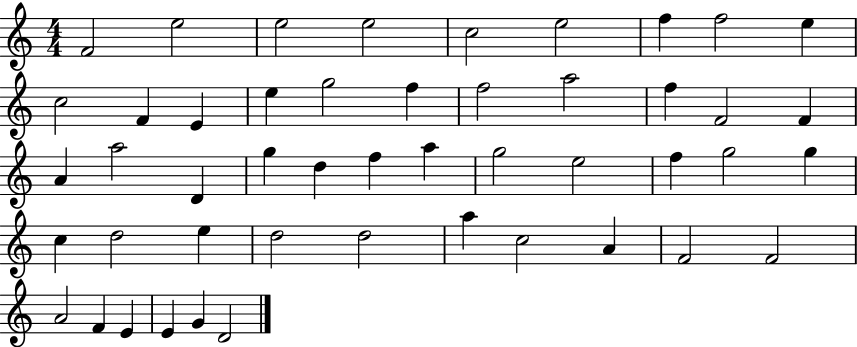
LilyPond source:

{
  \clef treble
  \numericTimeSignature
  \time 4/4
  \key c \major
  f'2 e''2 | e''2 e''2 | c''2 e''2 | f''4 f''2 e''4 | \break c''2 f'4 e'4 | e''4 g''2 f''4 | f''2 a''2 | f''4 f'2 f'4 | \break a'4 a''2 d'4 | g''4 d''4 f''4 a''4 | g''2 e''2 | f''4 g''2 g''4 | \break c''4 d''2 e''4 | d''2 d''2 | a''4 c''2 a'4 | f'2 f'2 | \break a'2 f'4 e'4 | e'4 g'4 d'2 | \bar "|."
}